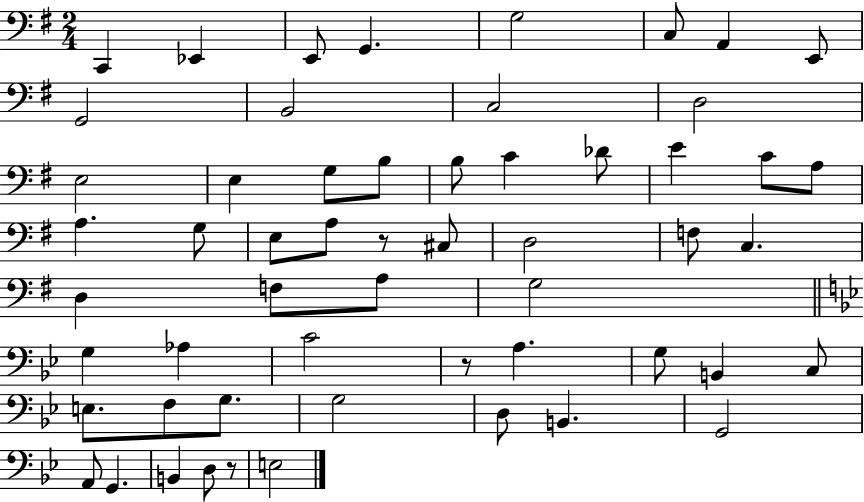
C2/q Eb2/q E2/e G2/q. G3/h C3/e A2/q E2/e G2/h B2/h C3/h D3/h E3/h E3/q G3/e B3/e B3/e C4/q Db4/e E4/q C4/e A3/e A3/q. G3/e E3/e A3/e R/e C#3/e D3/h F3/e C3/q. D3/q F3/e A3/e G3/h G3/q Ab3/q C4/h R/e A3/q. G3/e B2/q C3/e E3/e. F3/e G3/e. G3/h D3/e B2/q. G2/h A2/e G2/q. B2/q D3/e R/e E3/h